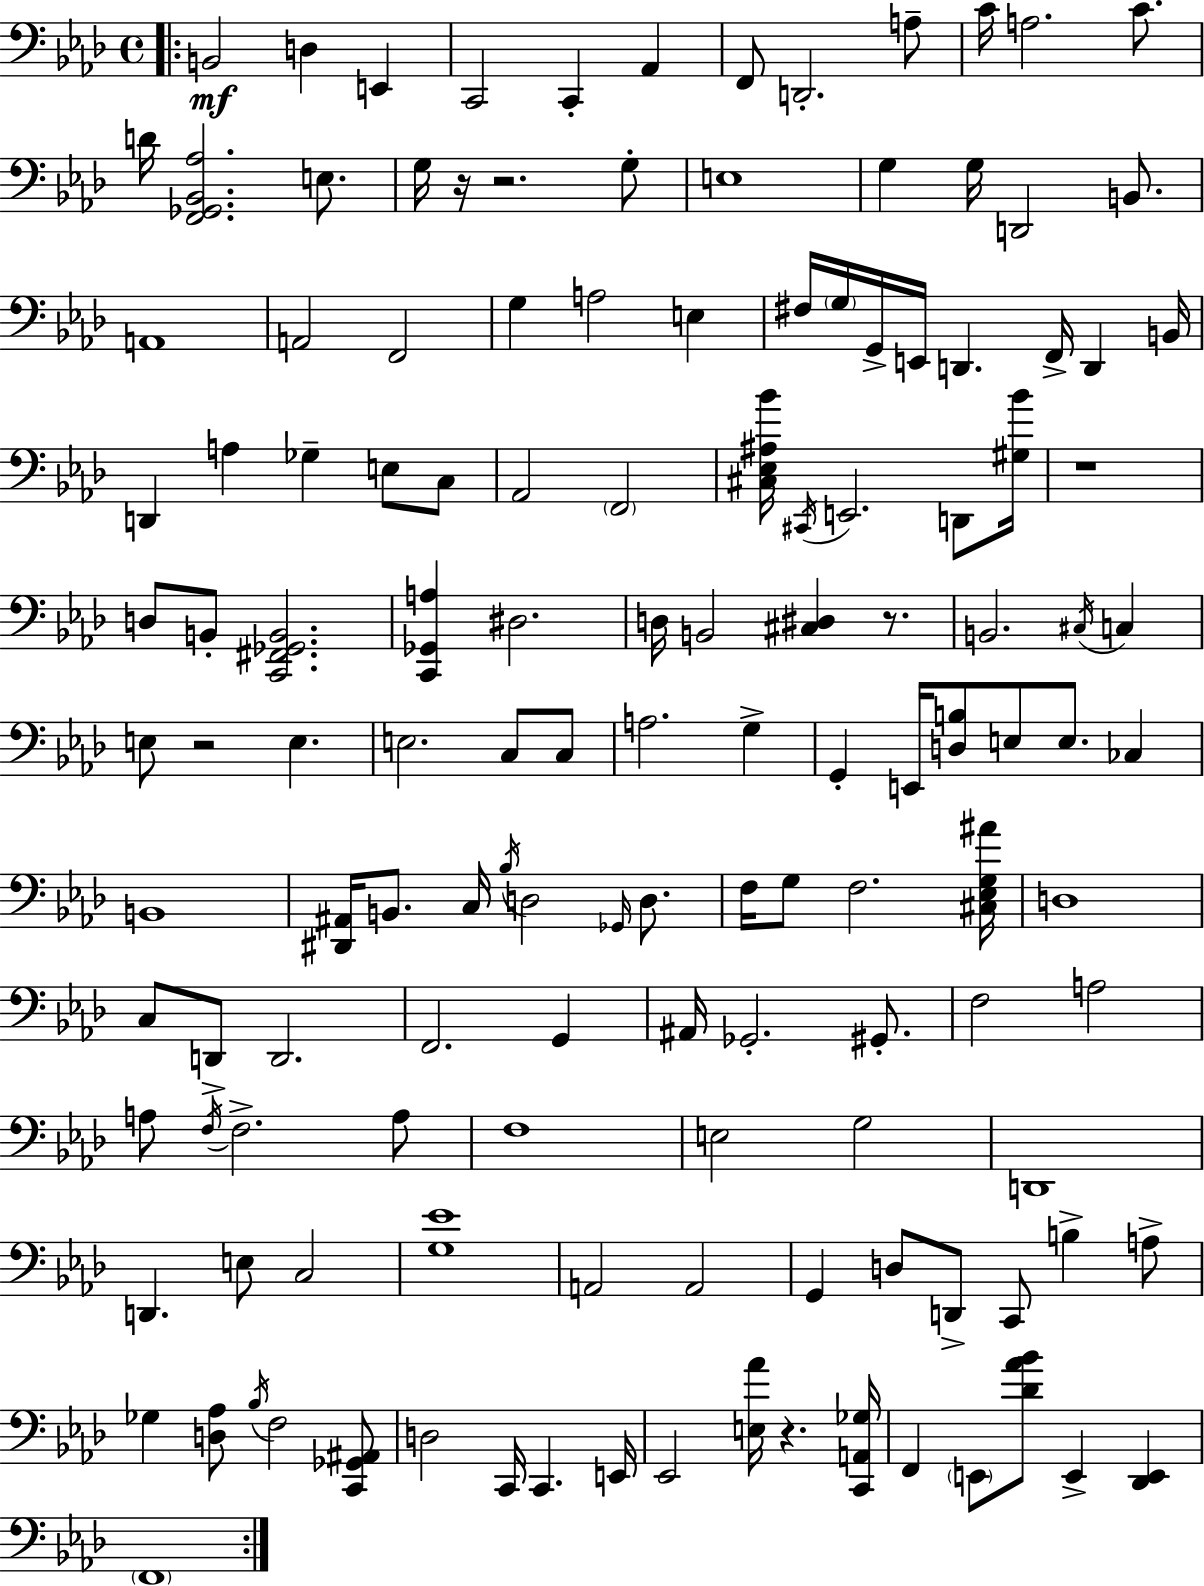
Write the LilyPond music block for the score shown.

{
  \clef bass
  \time 4/4
  \defaultTimeSignature
  \key f \minor
  \repeat volta 2 { \bar ".|:" b,2\mf d4 e,4 | c,2 c,4-. aes,4 | f,8 d,2.-. a8-- | c'16 a2. c'8. | \break d'16 <f, ges, bes, aes>2. e8. | g16 r16 r2. g8-. | e1 | g4 g16 d,2 b,8. | \break a,1 | a,2 f,2 | g4 a2 e4 | fis16 \parenthesize g16 g,16-> e,16 d,4. f,16-> d,4 b,16 | \break d,4 a4 ges4-- e8 c8 | aes,2 \parenthesize f,2 | <cis ees ais bes'>16 \acciaccatura { cis,16 } e,2. d,8 <gis bes'>16 | r1 | \break d8 b,8-. <c, fis, ges, b,>2. | <c, ges, a>4 dis2. | d16 b,2 <cis dis>4 r8. | b,2. \acciaccatura { cis16 } c4 | \break e8 r2 e4. | e2. c8 c8 | a2. g4-> | g,4-. e,16 <d b>8 e8 e8. ces4 | \break b,1 | <dis, ais,>16 b,8. c16 \acciaccatura { bes16 } d2 \grace { ges,16 } d8. | f16 g8 f2. <cis ees g ais'>16 | d1 | \break c8 d,8-> d,2. | f,2. g,4 | ais,16 ges,2.-. gis,8.-. | f2 a2 | \break a8 \acciaccatura { f16 } f2.-> a8 | f1 | e2 g2 | d,1 | \break d,4. e8 c2 | <g ees'>1 | a,2 a,2 | g,4 d8 d,8-> c,8 b4-> a8-> | \break ges4 <d aes>8 \acciaccatura { bes16 } f2 <c, ges, ais,>8 | d2 c,16 c,4. e,16 | ees,2 <e aes'>16 r4. <c, a, ges>16 | f,4 \parenthesize e,8 <des' aes' bes'>8 e,4-> <des, e,>4 | \break \parenthesize f,1 | }
}